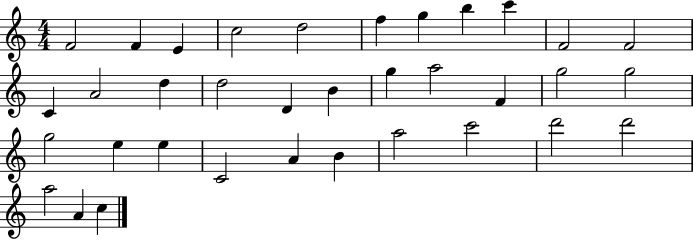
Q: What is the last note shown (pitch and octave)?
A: C5